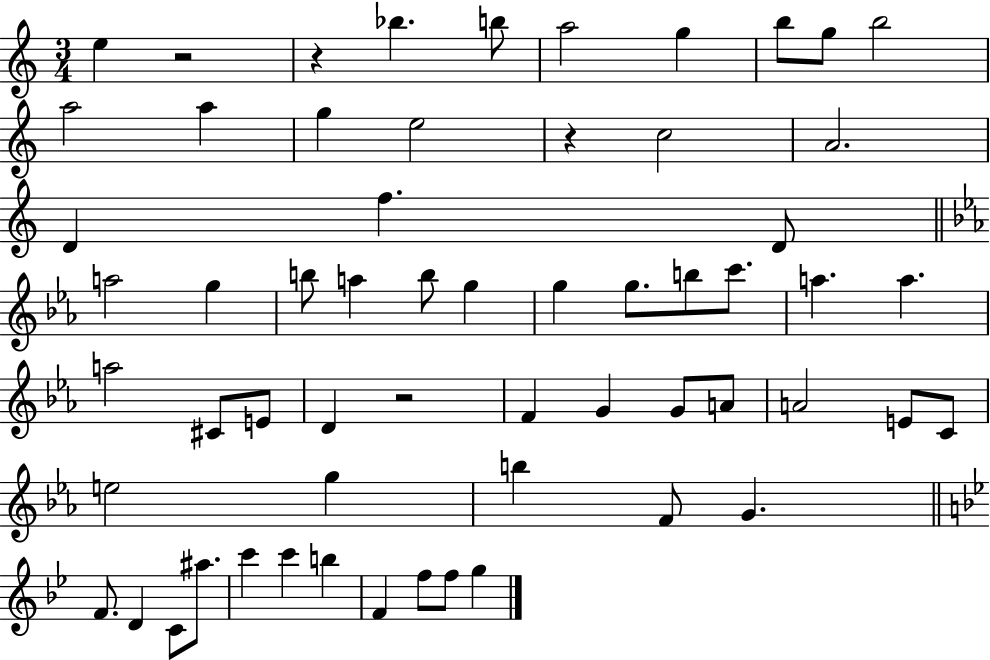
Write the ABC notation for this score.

X:1
T:
M:3/4
L:1/8
K:C
e2 z4 | z2 _b3 =b | a4 g2 | b g b4 |
a4 a2 | g2 e4 | z2 c4 | A6 |
D2 f3 D ||
K:Cm
=a4 g2 | =b =a2 =b g2 | g2 g3/2 =b c'3/2 | =a3 =a3 |
=a4 ^C =E | D2 z4 | F2 G2 G =A | =A4 =E C |
=e4 g2 | =b2 F G3 ||
K:Bb
F3/2 D2 C ^a3/2 | c'2 c'2 =b2 | F2 f f g2 |]